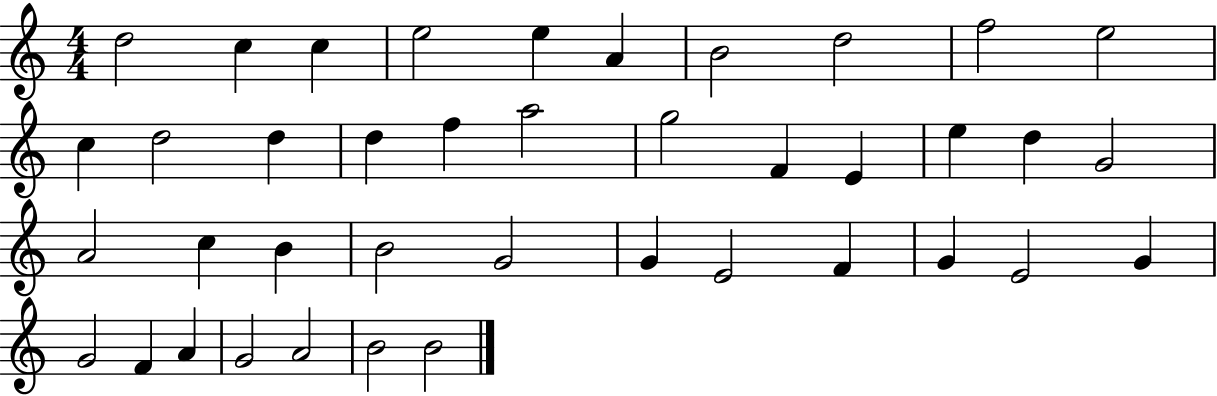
D5/h C5/q C5/q E5/h E5/q A4/q B4/h D5/h F5/h E5/h C5/q D5/h D5/q D5/q F5/q A5/h G5/h F4/q E4/q E5/q D5/q G4/h A4/h C5/q B4/q B4/h G4/h G4/q E4/h F4/q G4/q E4/h G4/q G4/h F4/q A4/q G4/h A4/h B4/h B4/h